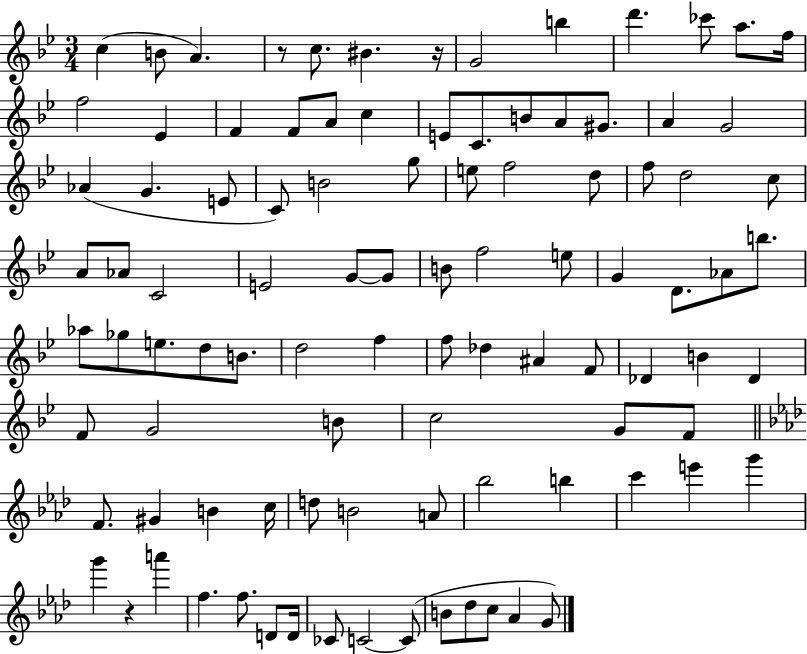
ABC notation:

X:1
T:
M:3/4
L:1/8
K:Bb
(c2 =B A3) | z c3/2 ^B3 z/2 | G4 =b2 | d'3 _c' a3/2 f/2 |
f4 E2 | F2 F A c2 | =E C3/2 =B A ^G3/2 | A2 G4 |
(_A2 G3 =E | C) =B4 g | =e f4 d | f d4 c |
A _A C4 | =E4 G- G | =B f4 =e | G2 D3/2 _A =b3/2 |
_a _g =e3/2 d =B3/2 | d4 f2 | f _d2 ^A2 F | _D2 =B2 _D2 |
F G4 =B | c4 G F ||
K:Ab
F3/2 ^G2 =B2 c/2 | =d =B4 =A | b4 =b2 | c'2 =e'2 g'2 |
g'2 z2 =a'2 | f3 f3/2 =D =D/2 | _C =C4- (=C | =B d c A2 G) |]